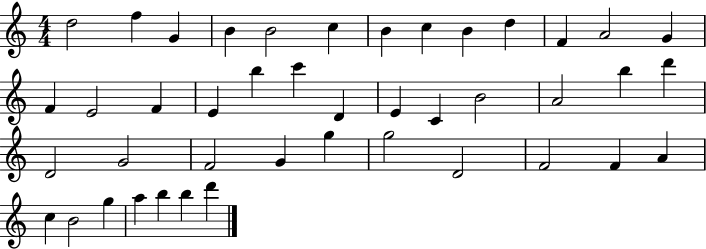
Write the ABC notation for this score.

X:1
T:
M:4/4
L:1/8
K:C
d4 f2 G2 | B2 B4 c2 | B2 c2 B2 d2 | F2 A4 G2 |
F2 E4 F2 | E2 b2 c'2 D2 | E2 C2 B4 | A4 b2 d'2 |
D4 G4 | F4 G2 g2 | g4 D4 | F4 F2 A2 |
c2 B4 g2 | a2 b2 b2 d'2 |]